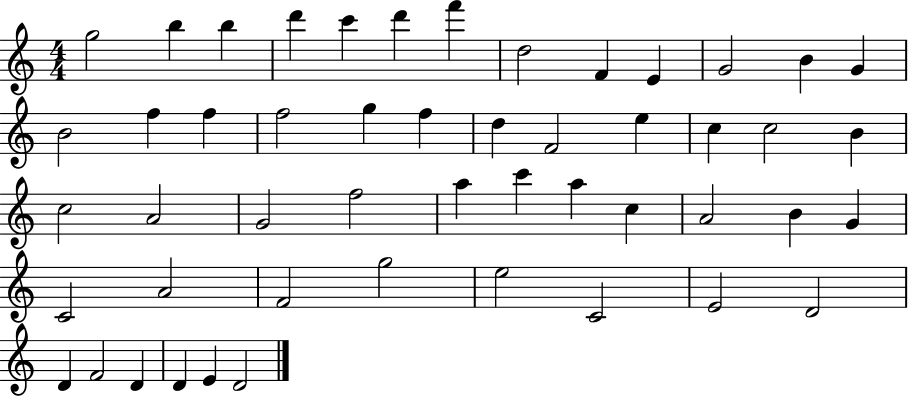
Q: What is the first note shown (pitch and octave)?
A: G5